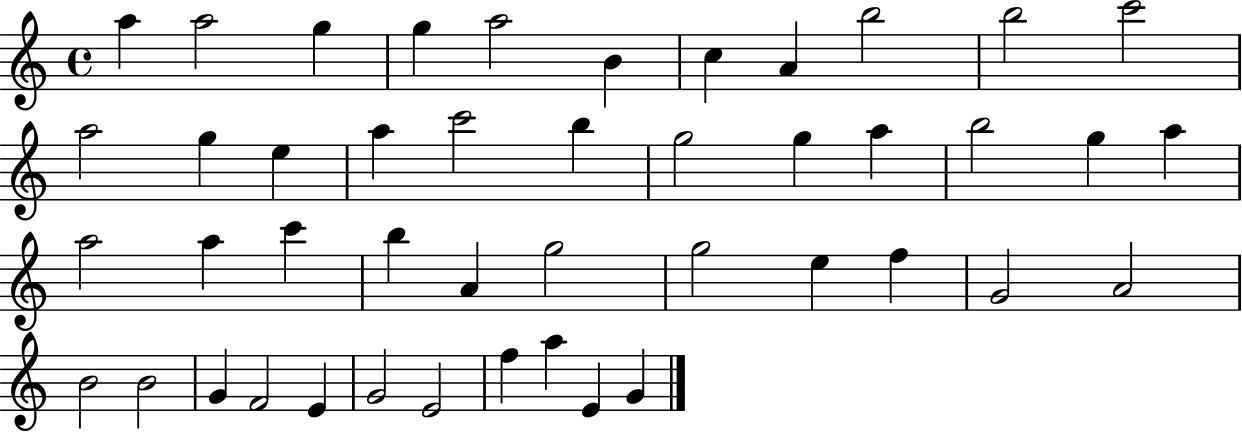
{
  \clef treble
  \time 4/4
  \defaultTimeSignature
  \key c \major
  a''4 a''2 g''4 | g''4 a''2 b'4 | c''4 a'4 b''2 | b''2 c'''2 | \break a''2 g''4 e''4 | a''4 c'''2 b''4 | g''2 g''4 a''4 | b''2 g''4 a''4 | \break a''2 a''4 c'''4 | b''4 a'4 g''2 | g''2 e''4 f''4 | g'2 a'2 | \break b'2 b'2 | g'4 f'2 e'4 | g'2 e'2 | f''4 a''4 e'4 g'4 | \break \bar "|."
}